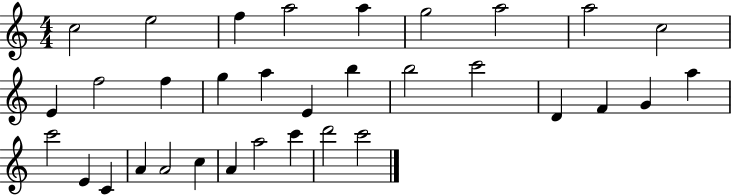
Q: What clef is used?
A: treble